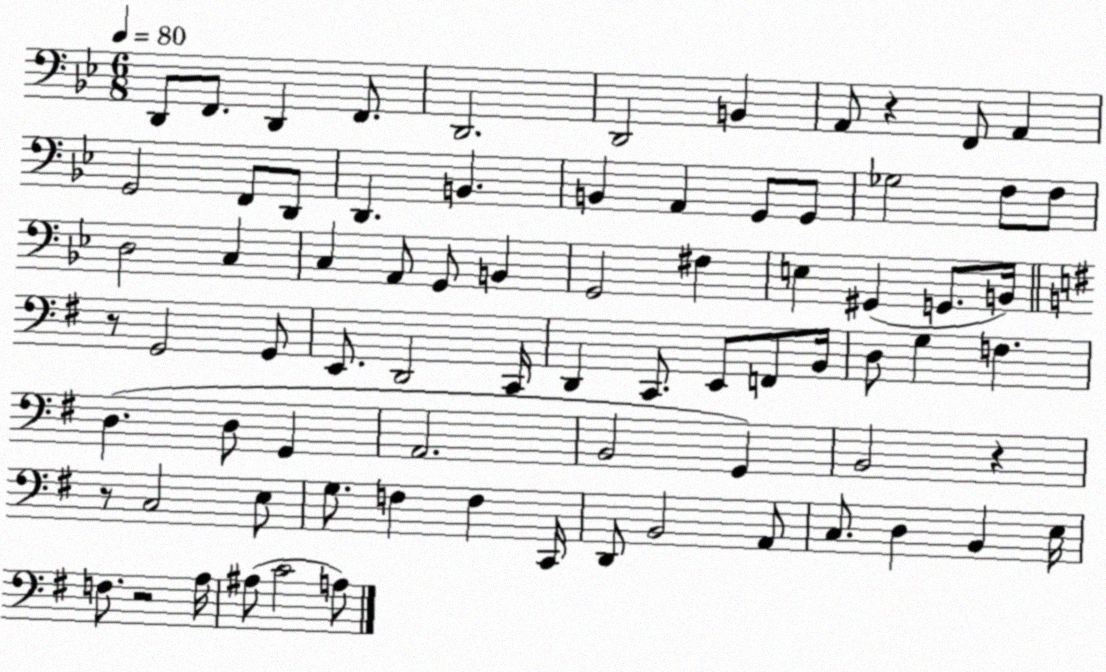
X:1
T:
M:6/8
L:1/8
Q:1/4=80
K:Bb clef=bass
D,, F,,3/2 D,,2 F,,3/2 | D,,6 | D,,4 =B,,2 | A,, z2 F,, A,,2 |
G,,4 F,, D,, | D,,3 =B,,3 | =B,,2 A,,2 G,, G,, | _G,4 F, F, |
D,4 C,2 | C,2 A,, G,, =B,,2 | G,,4 ^F,2 | =E,2 (^G,,2 =G,,3/2 =B,,/2) ||
K:G clef=bass
z G,,4 G,, | E,,3/2 D,,4 C,,/2 | D,,2 C,,3/2 E,, =F,, B,,/2 | D, G,2 =F,3 |
(D,3 D, G,,2 | A,,6 | B,,4 G,,2) | B,,4 z2 |
z C,4 E, | G,3/2 =F,2 =F,2 C,,/2 | D,, B,,4 A,, | C,3/2 D,2 B,,2 E,/2 |
=F,3/2 z4 A,/2 | (^A, C4 =A,) |]